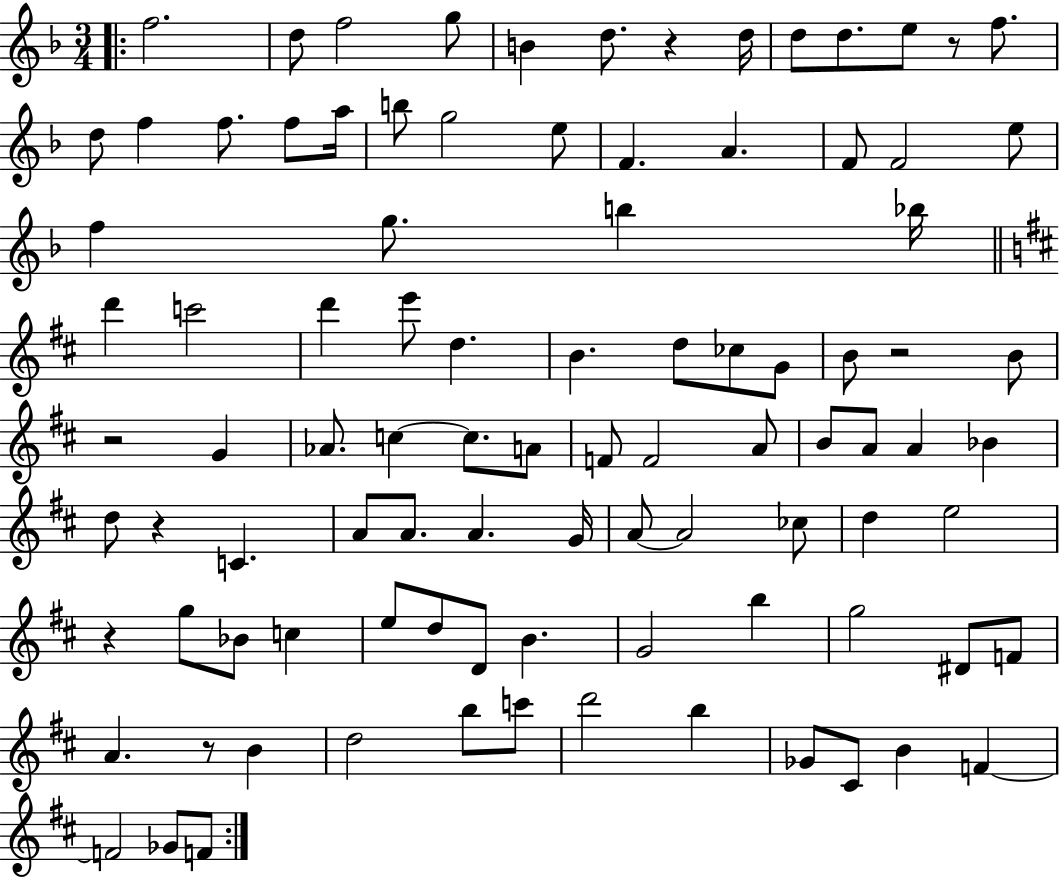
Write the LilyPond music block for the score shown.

{
  \clef treble
  \numericTimeSignature
  \time 3/4
  \key f \major
  \repeat volta 2 { \bar ".|:" f''2. | d''8 f''2 g''8 | b'4 d''8. r4 d''16 | d''8 d''8. e''8 r8 f''8. | \break d''8 f''4 f''8. f''8 a''16 | b''8 g''2 e''8 | f'4. a'4. | f'8 f'2 e''8 | \break f''4 g''8. b''4 bes''16 | \bar "||" \break \key b \minor d'''4 c'''2 | d'''4 e'''8 d''4. | b'4. d''8 ces''8 g'8 | b'8 r2 b'8 | \break r2 g'4 | aes'8. c''4~ c''8. a'8 | f'8 f'2 a'8 | b'8 a'8 a'4 bes'4 | \break d''8 r4 c'4. | a'8 a'8. a'4. g'16 | a'8~ a'2 ces''8 | d''4 e''2 | \break r4 g''8 bes'8 c''4 | e''8 d''8 d'8 b'4. | g'2 b''4 | g''2 dis'8 f'8 | \break a'4. r8 b'4 | d''2 b''8 c'''8 | d'''2 b''4 | ges'8 cis'8 b'4 f'4~ | \break f'2 ges'8 f'8 | }
}